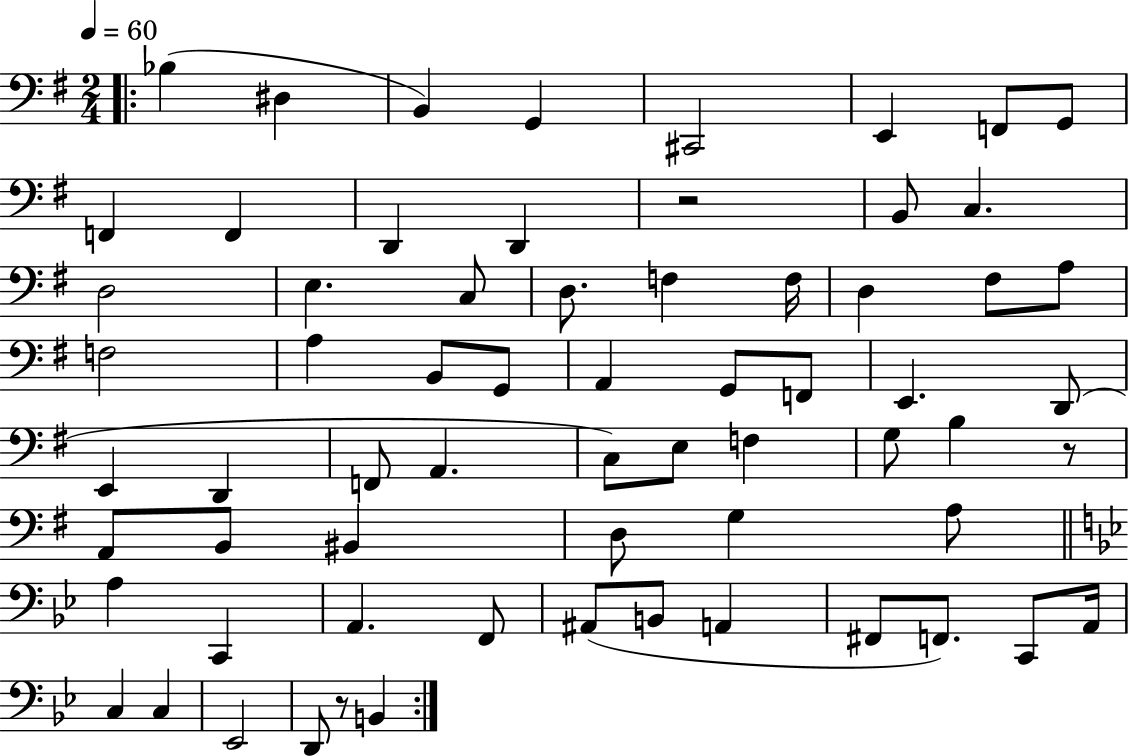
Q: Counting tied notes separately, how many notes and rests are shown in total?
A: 66